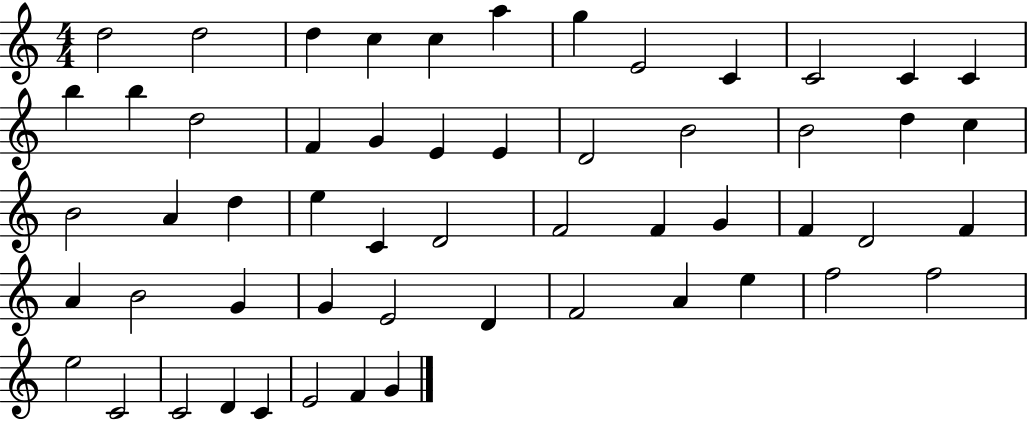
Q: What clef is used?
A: treble